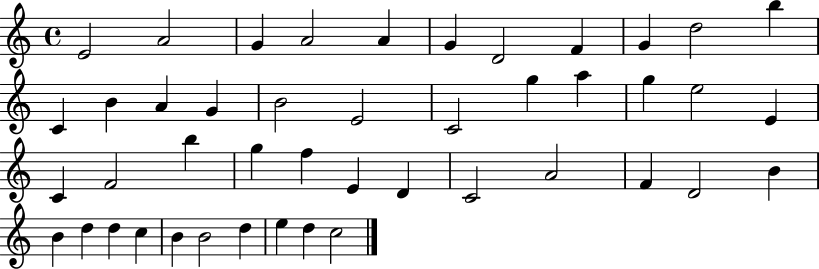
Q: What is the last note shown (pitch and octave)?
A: C5